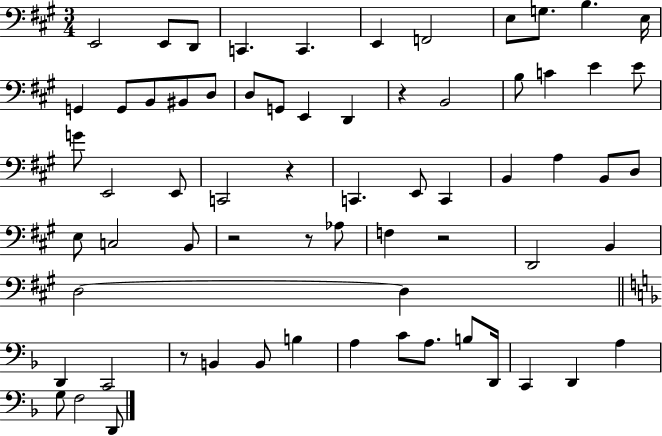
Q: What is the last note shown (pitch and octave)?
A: D2